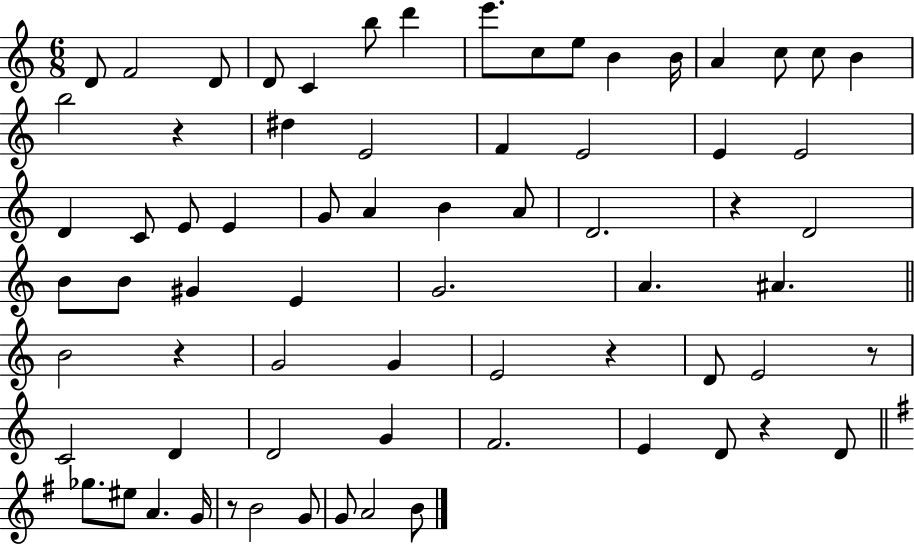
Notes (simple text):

D4/e F4/h D4/e D4/e C4/q B5/e D6/q E6/e. C5/e E5/e B4/q B4/s A4/q C5/e C5/e B4/q B5/h R/q D#5/q E4/h F4/q E4/h E4/q E4/h D4/q C4/e E4/e E4/q G4/e A4/q B4/q A4/e D4/h. R/q D4/h B4/e B4/e G#4/q E4/q G4/h. A4/q. A#4/q. B4/h R/q G4/h G4/q E4/h R/q D4/e E4/h R/e C4/h D4/q D4/h G4/q F4/h. E4/q D4/e R/q D4/e Gb5/e. E#5/e A4/q. G4/s R/e B4/h G4/e G4/e A4/h B4/e